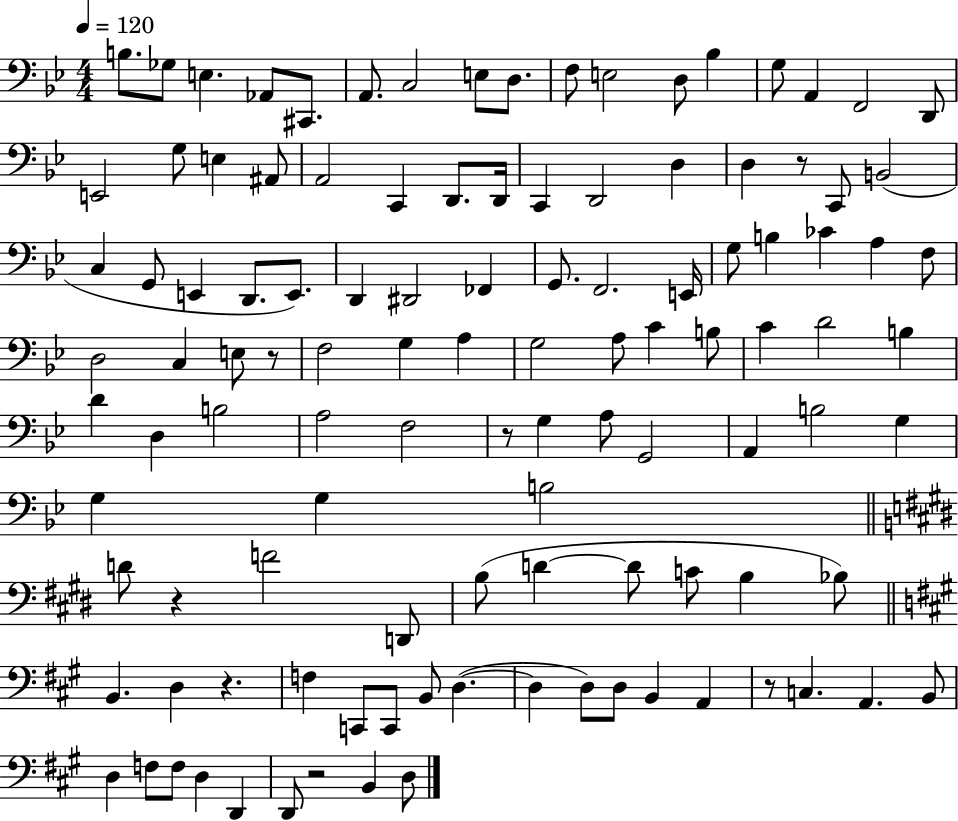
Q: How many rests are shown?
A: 7